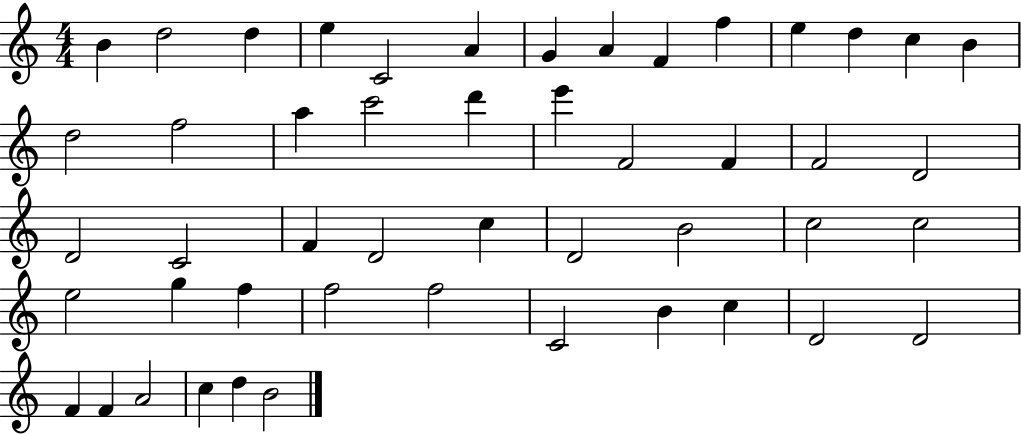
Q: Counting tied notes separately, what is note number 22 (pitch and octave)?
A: F4